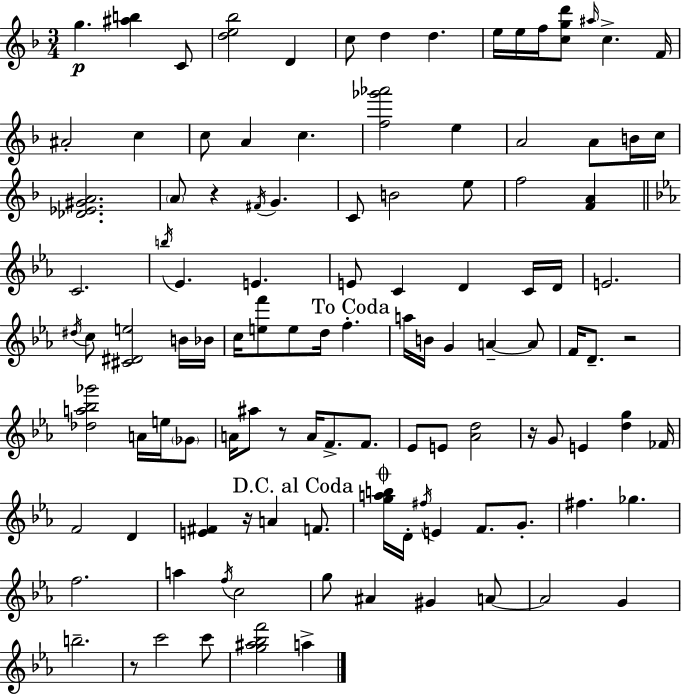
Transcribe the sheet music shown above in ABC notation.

X:1
T:
M:3/4
L:1/8
K:Dm
!p!g3 [^a=b]2 C | [deb]4 D2 | c d2 d3 | e/2 e/2 f/2 [cgd'] {^a/2} !accent!c3 F/2 |
.^A4 c2 | c A2 c3 | [f_g'_a']4 e2 | A4 A =B/2 c/2 |
[_D_E^GA]6 | A z2 {/^F/2} G3 | C =B4 e | f4 [FA]2 ||
K:Eb
C6 | {/=b/2} E3 =E3 | =E C2 D2 C/2 D/2 | =E6 |
{/^d/2} c [^C^D=e]4 =B/2 _B/2 | c/2 [=ef'] =e d/2 .f3 "^To Coda"| =a/2 =B/2 G2 !tenuto!=A2- =A | F/2 !tenuto!D3/2 z4 |
[_d=ab_g']4 =A/2 =e/2 _G | =A/2 ^a z =A/2 !accent!F3/2 F3/2 | E =E [Ad]4 | z/2 G =E2 [dg]2 _F/2 |
F4 D2 | [=E^F]2 z/2 =A2 =F3/2 "^D.C. al Coda"| !coda![g=a=b]/2 .D/2 {/^f/2} =E2 =F3/2 .G3/2 | ^f3 _g3 |
f6 | =a2 {/f/2} c4 | g ^A2 ^G2 =A- | =A4 G2 |
!tenuto!=b6 | z c'4 c' | [g^abf']4 !accent!=a2 |]